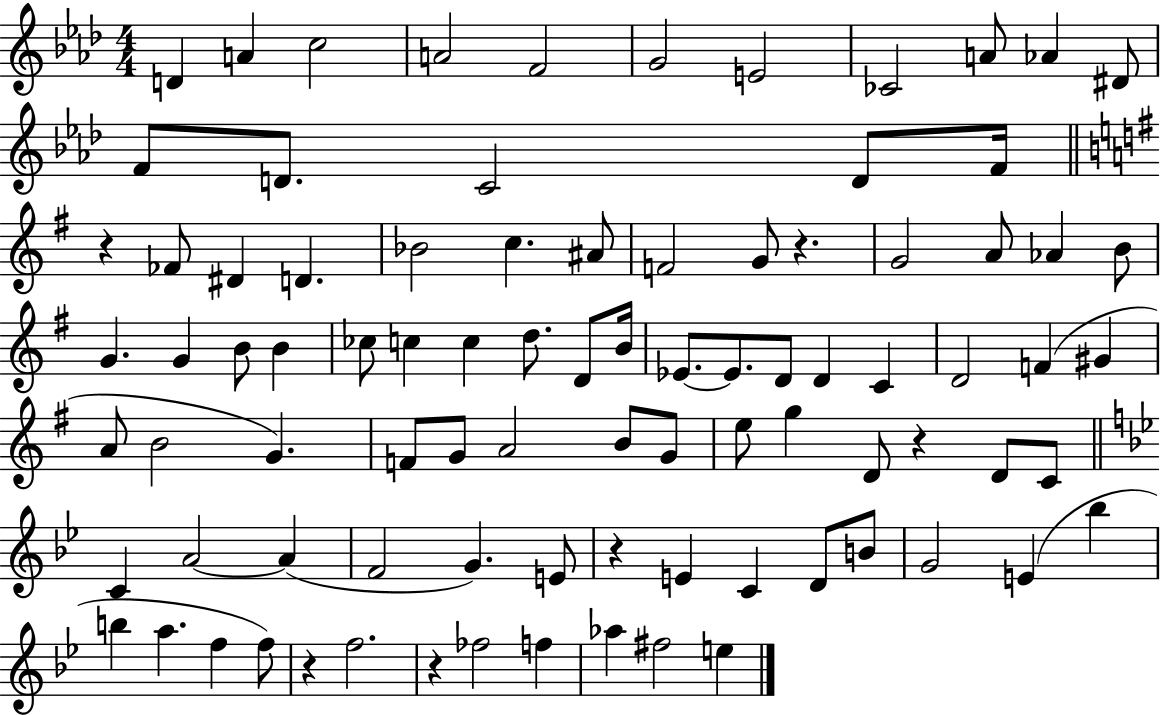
D4/q A4/q C5/h A4/h F4/h G4/h E4/h Cb4/h A4/e Ab4/q D#4/e F4/e D4/e. C4/h D4/e F4/s R/q Fb4/e D#4/q D4/q. Bb4/h C5/q. A#4/e F4/h G4/e R/q. G4/h A4/e Ab4/q B4/e G4/q. G4/q B4/e B4/q Cb5/e C5/q C5/q D5/e. D4/e B4/s Eb4/e. Eb4/e. D4/e D4/q C4/q D4/h F4/q G#4/q A4/e B4/h G4/q. F4/e G4/e A4/h B4/e G4/e E5/e G5/q D4/e R/q D4/e C4/e C4/q A4/h A4/q F4/h G4/q. E4/e R/q E4/q C4/q D4/e B4/e G4/h E4/q Bb5/q B5/q A5/q. F5/q F5/e R/q F5/h. R/q Fb5/h F5/q Ab5/q F#5/h E5/q